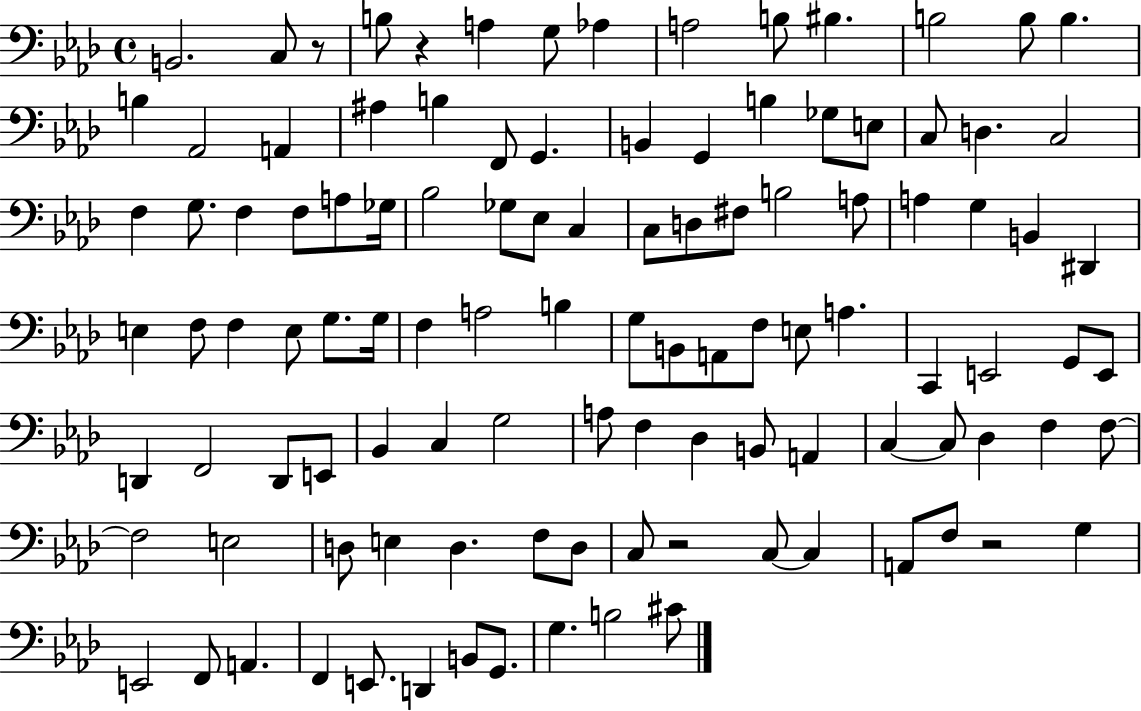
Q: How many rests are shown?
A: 4